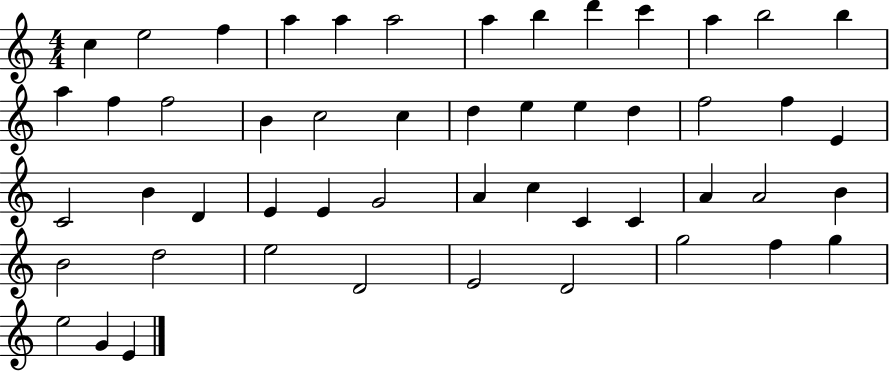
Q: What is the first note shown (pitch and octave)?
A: C5